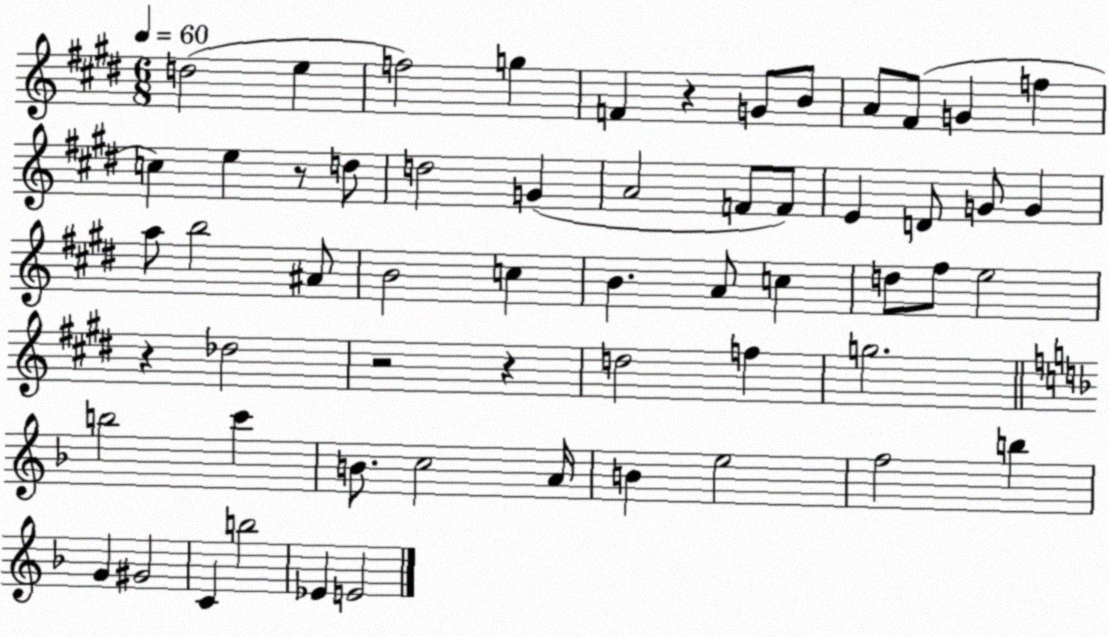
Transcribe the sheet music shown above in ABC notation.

X:1
T:
M:6/8
L:1/8
Q:1/4=60
K:E
(=d4 e2 | =f4) =g2 | =F2 z2 =G B | A (F =G2 =f2 |
=c2) e2 z =d | =d4 (=G2 | A4 =F =F) | E2 =D =G =G2 |
a b4 ^A | B4 =c2 | B3 A =c2 | =d f e4 |
z2 _d4 | z4 z2 | =d4 =f2 | =g6 ||
K:F
=b4 c'2 | =B3/2 c4 A/2 | =B2 e4 | f4 =b2 |
G2 ^G4 | C2 =b4 | _E2 =E4 |]